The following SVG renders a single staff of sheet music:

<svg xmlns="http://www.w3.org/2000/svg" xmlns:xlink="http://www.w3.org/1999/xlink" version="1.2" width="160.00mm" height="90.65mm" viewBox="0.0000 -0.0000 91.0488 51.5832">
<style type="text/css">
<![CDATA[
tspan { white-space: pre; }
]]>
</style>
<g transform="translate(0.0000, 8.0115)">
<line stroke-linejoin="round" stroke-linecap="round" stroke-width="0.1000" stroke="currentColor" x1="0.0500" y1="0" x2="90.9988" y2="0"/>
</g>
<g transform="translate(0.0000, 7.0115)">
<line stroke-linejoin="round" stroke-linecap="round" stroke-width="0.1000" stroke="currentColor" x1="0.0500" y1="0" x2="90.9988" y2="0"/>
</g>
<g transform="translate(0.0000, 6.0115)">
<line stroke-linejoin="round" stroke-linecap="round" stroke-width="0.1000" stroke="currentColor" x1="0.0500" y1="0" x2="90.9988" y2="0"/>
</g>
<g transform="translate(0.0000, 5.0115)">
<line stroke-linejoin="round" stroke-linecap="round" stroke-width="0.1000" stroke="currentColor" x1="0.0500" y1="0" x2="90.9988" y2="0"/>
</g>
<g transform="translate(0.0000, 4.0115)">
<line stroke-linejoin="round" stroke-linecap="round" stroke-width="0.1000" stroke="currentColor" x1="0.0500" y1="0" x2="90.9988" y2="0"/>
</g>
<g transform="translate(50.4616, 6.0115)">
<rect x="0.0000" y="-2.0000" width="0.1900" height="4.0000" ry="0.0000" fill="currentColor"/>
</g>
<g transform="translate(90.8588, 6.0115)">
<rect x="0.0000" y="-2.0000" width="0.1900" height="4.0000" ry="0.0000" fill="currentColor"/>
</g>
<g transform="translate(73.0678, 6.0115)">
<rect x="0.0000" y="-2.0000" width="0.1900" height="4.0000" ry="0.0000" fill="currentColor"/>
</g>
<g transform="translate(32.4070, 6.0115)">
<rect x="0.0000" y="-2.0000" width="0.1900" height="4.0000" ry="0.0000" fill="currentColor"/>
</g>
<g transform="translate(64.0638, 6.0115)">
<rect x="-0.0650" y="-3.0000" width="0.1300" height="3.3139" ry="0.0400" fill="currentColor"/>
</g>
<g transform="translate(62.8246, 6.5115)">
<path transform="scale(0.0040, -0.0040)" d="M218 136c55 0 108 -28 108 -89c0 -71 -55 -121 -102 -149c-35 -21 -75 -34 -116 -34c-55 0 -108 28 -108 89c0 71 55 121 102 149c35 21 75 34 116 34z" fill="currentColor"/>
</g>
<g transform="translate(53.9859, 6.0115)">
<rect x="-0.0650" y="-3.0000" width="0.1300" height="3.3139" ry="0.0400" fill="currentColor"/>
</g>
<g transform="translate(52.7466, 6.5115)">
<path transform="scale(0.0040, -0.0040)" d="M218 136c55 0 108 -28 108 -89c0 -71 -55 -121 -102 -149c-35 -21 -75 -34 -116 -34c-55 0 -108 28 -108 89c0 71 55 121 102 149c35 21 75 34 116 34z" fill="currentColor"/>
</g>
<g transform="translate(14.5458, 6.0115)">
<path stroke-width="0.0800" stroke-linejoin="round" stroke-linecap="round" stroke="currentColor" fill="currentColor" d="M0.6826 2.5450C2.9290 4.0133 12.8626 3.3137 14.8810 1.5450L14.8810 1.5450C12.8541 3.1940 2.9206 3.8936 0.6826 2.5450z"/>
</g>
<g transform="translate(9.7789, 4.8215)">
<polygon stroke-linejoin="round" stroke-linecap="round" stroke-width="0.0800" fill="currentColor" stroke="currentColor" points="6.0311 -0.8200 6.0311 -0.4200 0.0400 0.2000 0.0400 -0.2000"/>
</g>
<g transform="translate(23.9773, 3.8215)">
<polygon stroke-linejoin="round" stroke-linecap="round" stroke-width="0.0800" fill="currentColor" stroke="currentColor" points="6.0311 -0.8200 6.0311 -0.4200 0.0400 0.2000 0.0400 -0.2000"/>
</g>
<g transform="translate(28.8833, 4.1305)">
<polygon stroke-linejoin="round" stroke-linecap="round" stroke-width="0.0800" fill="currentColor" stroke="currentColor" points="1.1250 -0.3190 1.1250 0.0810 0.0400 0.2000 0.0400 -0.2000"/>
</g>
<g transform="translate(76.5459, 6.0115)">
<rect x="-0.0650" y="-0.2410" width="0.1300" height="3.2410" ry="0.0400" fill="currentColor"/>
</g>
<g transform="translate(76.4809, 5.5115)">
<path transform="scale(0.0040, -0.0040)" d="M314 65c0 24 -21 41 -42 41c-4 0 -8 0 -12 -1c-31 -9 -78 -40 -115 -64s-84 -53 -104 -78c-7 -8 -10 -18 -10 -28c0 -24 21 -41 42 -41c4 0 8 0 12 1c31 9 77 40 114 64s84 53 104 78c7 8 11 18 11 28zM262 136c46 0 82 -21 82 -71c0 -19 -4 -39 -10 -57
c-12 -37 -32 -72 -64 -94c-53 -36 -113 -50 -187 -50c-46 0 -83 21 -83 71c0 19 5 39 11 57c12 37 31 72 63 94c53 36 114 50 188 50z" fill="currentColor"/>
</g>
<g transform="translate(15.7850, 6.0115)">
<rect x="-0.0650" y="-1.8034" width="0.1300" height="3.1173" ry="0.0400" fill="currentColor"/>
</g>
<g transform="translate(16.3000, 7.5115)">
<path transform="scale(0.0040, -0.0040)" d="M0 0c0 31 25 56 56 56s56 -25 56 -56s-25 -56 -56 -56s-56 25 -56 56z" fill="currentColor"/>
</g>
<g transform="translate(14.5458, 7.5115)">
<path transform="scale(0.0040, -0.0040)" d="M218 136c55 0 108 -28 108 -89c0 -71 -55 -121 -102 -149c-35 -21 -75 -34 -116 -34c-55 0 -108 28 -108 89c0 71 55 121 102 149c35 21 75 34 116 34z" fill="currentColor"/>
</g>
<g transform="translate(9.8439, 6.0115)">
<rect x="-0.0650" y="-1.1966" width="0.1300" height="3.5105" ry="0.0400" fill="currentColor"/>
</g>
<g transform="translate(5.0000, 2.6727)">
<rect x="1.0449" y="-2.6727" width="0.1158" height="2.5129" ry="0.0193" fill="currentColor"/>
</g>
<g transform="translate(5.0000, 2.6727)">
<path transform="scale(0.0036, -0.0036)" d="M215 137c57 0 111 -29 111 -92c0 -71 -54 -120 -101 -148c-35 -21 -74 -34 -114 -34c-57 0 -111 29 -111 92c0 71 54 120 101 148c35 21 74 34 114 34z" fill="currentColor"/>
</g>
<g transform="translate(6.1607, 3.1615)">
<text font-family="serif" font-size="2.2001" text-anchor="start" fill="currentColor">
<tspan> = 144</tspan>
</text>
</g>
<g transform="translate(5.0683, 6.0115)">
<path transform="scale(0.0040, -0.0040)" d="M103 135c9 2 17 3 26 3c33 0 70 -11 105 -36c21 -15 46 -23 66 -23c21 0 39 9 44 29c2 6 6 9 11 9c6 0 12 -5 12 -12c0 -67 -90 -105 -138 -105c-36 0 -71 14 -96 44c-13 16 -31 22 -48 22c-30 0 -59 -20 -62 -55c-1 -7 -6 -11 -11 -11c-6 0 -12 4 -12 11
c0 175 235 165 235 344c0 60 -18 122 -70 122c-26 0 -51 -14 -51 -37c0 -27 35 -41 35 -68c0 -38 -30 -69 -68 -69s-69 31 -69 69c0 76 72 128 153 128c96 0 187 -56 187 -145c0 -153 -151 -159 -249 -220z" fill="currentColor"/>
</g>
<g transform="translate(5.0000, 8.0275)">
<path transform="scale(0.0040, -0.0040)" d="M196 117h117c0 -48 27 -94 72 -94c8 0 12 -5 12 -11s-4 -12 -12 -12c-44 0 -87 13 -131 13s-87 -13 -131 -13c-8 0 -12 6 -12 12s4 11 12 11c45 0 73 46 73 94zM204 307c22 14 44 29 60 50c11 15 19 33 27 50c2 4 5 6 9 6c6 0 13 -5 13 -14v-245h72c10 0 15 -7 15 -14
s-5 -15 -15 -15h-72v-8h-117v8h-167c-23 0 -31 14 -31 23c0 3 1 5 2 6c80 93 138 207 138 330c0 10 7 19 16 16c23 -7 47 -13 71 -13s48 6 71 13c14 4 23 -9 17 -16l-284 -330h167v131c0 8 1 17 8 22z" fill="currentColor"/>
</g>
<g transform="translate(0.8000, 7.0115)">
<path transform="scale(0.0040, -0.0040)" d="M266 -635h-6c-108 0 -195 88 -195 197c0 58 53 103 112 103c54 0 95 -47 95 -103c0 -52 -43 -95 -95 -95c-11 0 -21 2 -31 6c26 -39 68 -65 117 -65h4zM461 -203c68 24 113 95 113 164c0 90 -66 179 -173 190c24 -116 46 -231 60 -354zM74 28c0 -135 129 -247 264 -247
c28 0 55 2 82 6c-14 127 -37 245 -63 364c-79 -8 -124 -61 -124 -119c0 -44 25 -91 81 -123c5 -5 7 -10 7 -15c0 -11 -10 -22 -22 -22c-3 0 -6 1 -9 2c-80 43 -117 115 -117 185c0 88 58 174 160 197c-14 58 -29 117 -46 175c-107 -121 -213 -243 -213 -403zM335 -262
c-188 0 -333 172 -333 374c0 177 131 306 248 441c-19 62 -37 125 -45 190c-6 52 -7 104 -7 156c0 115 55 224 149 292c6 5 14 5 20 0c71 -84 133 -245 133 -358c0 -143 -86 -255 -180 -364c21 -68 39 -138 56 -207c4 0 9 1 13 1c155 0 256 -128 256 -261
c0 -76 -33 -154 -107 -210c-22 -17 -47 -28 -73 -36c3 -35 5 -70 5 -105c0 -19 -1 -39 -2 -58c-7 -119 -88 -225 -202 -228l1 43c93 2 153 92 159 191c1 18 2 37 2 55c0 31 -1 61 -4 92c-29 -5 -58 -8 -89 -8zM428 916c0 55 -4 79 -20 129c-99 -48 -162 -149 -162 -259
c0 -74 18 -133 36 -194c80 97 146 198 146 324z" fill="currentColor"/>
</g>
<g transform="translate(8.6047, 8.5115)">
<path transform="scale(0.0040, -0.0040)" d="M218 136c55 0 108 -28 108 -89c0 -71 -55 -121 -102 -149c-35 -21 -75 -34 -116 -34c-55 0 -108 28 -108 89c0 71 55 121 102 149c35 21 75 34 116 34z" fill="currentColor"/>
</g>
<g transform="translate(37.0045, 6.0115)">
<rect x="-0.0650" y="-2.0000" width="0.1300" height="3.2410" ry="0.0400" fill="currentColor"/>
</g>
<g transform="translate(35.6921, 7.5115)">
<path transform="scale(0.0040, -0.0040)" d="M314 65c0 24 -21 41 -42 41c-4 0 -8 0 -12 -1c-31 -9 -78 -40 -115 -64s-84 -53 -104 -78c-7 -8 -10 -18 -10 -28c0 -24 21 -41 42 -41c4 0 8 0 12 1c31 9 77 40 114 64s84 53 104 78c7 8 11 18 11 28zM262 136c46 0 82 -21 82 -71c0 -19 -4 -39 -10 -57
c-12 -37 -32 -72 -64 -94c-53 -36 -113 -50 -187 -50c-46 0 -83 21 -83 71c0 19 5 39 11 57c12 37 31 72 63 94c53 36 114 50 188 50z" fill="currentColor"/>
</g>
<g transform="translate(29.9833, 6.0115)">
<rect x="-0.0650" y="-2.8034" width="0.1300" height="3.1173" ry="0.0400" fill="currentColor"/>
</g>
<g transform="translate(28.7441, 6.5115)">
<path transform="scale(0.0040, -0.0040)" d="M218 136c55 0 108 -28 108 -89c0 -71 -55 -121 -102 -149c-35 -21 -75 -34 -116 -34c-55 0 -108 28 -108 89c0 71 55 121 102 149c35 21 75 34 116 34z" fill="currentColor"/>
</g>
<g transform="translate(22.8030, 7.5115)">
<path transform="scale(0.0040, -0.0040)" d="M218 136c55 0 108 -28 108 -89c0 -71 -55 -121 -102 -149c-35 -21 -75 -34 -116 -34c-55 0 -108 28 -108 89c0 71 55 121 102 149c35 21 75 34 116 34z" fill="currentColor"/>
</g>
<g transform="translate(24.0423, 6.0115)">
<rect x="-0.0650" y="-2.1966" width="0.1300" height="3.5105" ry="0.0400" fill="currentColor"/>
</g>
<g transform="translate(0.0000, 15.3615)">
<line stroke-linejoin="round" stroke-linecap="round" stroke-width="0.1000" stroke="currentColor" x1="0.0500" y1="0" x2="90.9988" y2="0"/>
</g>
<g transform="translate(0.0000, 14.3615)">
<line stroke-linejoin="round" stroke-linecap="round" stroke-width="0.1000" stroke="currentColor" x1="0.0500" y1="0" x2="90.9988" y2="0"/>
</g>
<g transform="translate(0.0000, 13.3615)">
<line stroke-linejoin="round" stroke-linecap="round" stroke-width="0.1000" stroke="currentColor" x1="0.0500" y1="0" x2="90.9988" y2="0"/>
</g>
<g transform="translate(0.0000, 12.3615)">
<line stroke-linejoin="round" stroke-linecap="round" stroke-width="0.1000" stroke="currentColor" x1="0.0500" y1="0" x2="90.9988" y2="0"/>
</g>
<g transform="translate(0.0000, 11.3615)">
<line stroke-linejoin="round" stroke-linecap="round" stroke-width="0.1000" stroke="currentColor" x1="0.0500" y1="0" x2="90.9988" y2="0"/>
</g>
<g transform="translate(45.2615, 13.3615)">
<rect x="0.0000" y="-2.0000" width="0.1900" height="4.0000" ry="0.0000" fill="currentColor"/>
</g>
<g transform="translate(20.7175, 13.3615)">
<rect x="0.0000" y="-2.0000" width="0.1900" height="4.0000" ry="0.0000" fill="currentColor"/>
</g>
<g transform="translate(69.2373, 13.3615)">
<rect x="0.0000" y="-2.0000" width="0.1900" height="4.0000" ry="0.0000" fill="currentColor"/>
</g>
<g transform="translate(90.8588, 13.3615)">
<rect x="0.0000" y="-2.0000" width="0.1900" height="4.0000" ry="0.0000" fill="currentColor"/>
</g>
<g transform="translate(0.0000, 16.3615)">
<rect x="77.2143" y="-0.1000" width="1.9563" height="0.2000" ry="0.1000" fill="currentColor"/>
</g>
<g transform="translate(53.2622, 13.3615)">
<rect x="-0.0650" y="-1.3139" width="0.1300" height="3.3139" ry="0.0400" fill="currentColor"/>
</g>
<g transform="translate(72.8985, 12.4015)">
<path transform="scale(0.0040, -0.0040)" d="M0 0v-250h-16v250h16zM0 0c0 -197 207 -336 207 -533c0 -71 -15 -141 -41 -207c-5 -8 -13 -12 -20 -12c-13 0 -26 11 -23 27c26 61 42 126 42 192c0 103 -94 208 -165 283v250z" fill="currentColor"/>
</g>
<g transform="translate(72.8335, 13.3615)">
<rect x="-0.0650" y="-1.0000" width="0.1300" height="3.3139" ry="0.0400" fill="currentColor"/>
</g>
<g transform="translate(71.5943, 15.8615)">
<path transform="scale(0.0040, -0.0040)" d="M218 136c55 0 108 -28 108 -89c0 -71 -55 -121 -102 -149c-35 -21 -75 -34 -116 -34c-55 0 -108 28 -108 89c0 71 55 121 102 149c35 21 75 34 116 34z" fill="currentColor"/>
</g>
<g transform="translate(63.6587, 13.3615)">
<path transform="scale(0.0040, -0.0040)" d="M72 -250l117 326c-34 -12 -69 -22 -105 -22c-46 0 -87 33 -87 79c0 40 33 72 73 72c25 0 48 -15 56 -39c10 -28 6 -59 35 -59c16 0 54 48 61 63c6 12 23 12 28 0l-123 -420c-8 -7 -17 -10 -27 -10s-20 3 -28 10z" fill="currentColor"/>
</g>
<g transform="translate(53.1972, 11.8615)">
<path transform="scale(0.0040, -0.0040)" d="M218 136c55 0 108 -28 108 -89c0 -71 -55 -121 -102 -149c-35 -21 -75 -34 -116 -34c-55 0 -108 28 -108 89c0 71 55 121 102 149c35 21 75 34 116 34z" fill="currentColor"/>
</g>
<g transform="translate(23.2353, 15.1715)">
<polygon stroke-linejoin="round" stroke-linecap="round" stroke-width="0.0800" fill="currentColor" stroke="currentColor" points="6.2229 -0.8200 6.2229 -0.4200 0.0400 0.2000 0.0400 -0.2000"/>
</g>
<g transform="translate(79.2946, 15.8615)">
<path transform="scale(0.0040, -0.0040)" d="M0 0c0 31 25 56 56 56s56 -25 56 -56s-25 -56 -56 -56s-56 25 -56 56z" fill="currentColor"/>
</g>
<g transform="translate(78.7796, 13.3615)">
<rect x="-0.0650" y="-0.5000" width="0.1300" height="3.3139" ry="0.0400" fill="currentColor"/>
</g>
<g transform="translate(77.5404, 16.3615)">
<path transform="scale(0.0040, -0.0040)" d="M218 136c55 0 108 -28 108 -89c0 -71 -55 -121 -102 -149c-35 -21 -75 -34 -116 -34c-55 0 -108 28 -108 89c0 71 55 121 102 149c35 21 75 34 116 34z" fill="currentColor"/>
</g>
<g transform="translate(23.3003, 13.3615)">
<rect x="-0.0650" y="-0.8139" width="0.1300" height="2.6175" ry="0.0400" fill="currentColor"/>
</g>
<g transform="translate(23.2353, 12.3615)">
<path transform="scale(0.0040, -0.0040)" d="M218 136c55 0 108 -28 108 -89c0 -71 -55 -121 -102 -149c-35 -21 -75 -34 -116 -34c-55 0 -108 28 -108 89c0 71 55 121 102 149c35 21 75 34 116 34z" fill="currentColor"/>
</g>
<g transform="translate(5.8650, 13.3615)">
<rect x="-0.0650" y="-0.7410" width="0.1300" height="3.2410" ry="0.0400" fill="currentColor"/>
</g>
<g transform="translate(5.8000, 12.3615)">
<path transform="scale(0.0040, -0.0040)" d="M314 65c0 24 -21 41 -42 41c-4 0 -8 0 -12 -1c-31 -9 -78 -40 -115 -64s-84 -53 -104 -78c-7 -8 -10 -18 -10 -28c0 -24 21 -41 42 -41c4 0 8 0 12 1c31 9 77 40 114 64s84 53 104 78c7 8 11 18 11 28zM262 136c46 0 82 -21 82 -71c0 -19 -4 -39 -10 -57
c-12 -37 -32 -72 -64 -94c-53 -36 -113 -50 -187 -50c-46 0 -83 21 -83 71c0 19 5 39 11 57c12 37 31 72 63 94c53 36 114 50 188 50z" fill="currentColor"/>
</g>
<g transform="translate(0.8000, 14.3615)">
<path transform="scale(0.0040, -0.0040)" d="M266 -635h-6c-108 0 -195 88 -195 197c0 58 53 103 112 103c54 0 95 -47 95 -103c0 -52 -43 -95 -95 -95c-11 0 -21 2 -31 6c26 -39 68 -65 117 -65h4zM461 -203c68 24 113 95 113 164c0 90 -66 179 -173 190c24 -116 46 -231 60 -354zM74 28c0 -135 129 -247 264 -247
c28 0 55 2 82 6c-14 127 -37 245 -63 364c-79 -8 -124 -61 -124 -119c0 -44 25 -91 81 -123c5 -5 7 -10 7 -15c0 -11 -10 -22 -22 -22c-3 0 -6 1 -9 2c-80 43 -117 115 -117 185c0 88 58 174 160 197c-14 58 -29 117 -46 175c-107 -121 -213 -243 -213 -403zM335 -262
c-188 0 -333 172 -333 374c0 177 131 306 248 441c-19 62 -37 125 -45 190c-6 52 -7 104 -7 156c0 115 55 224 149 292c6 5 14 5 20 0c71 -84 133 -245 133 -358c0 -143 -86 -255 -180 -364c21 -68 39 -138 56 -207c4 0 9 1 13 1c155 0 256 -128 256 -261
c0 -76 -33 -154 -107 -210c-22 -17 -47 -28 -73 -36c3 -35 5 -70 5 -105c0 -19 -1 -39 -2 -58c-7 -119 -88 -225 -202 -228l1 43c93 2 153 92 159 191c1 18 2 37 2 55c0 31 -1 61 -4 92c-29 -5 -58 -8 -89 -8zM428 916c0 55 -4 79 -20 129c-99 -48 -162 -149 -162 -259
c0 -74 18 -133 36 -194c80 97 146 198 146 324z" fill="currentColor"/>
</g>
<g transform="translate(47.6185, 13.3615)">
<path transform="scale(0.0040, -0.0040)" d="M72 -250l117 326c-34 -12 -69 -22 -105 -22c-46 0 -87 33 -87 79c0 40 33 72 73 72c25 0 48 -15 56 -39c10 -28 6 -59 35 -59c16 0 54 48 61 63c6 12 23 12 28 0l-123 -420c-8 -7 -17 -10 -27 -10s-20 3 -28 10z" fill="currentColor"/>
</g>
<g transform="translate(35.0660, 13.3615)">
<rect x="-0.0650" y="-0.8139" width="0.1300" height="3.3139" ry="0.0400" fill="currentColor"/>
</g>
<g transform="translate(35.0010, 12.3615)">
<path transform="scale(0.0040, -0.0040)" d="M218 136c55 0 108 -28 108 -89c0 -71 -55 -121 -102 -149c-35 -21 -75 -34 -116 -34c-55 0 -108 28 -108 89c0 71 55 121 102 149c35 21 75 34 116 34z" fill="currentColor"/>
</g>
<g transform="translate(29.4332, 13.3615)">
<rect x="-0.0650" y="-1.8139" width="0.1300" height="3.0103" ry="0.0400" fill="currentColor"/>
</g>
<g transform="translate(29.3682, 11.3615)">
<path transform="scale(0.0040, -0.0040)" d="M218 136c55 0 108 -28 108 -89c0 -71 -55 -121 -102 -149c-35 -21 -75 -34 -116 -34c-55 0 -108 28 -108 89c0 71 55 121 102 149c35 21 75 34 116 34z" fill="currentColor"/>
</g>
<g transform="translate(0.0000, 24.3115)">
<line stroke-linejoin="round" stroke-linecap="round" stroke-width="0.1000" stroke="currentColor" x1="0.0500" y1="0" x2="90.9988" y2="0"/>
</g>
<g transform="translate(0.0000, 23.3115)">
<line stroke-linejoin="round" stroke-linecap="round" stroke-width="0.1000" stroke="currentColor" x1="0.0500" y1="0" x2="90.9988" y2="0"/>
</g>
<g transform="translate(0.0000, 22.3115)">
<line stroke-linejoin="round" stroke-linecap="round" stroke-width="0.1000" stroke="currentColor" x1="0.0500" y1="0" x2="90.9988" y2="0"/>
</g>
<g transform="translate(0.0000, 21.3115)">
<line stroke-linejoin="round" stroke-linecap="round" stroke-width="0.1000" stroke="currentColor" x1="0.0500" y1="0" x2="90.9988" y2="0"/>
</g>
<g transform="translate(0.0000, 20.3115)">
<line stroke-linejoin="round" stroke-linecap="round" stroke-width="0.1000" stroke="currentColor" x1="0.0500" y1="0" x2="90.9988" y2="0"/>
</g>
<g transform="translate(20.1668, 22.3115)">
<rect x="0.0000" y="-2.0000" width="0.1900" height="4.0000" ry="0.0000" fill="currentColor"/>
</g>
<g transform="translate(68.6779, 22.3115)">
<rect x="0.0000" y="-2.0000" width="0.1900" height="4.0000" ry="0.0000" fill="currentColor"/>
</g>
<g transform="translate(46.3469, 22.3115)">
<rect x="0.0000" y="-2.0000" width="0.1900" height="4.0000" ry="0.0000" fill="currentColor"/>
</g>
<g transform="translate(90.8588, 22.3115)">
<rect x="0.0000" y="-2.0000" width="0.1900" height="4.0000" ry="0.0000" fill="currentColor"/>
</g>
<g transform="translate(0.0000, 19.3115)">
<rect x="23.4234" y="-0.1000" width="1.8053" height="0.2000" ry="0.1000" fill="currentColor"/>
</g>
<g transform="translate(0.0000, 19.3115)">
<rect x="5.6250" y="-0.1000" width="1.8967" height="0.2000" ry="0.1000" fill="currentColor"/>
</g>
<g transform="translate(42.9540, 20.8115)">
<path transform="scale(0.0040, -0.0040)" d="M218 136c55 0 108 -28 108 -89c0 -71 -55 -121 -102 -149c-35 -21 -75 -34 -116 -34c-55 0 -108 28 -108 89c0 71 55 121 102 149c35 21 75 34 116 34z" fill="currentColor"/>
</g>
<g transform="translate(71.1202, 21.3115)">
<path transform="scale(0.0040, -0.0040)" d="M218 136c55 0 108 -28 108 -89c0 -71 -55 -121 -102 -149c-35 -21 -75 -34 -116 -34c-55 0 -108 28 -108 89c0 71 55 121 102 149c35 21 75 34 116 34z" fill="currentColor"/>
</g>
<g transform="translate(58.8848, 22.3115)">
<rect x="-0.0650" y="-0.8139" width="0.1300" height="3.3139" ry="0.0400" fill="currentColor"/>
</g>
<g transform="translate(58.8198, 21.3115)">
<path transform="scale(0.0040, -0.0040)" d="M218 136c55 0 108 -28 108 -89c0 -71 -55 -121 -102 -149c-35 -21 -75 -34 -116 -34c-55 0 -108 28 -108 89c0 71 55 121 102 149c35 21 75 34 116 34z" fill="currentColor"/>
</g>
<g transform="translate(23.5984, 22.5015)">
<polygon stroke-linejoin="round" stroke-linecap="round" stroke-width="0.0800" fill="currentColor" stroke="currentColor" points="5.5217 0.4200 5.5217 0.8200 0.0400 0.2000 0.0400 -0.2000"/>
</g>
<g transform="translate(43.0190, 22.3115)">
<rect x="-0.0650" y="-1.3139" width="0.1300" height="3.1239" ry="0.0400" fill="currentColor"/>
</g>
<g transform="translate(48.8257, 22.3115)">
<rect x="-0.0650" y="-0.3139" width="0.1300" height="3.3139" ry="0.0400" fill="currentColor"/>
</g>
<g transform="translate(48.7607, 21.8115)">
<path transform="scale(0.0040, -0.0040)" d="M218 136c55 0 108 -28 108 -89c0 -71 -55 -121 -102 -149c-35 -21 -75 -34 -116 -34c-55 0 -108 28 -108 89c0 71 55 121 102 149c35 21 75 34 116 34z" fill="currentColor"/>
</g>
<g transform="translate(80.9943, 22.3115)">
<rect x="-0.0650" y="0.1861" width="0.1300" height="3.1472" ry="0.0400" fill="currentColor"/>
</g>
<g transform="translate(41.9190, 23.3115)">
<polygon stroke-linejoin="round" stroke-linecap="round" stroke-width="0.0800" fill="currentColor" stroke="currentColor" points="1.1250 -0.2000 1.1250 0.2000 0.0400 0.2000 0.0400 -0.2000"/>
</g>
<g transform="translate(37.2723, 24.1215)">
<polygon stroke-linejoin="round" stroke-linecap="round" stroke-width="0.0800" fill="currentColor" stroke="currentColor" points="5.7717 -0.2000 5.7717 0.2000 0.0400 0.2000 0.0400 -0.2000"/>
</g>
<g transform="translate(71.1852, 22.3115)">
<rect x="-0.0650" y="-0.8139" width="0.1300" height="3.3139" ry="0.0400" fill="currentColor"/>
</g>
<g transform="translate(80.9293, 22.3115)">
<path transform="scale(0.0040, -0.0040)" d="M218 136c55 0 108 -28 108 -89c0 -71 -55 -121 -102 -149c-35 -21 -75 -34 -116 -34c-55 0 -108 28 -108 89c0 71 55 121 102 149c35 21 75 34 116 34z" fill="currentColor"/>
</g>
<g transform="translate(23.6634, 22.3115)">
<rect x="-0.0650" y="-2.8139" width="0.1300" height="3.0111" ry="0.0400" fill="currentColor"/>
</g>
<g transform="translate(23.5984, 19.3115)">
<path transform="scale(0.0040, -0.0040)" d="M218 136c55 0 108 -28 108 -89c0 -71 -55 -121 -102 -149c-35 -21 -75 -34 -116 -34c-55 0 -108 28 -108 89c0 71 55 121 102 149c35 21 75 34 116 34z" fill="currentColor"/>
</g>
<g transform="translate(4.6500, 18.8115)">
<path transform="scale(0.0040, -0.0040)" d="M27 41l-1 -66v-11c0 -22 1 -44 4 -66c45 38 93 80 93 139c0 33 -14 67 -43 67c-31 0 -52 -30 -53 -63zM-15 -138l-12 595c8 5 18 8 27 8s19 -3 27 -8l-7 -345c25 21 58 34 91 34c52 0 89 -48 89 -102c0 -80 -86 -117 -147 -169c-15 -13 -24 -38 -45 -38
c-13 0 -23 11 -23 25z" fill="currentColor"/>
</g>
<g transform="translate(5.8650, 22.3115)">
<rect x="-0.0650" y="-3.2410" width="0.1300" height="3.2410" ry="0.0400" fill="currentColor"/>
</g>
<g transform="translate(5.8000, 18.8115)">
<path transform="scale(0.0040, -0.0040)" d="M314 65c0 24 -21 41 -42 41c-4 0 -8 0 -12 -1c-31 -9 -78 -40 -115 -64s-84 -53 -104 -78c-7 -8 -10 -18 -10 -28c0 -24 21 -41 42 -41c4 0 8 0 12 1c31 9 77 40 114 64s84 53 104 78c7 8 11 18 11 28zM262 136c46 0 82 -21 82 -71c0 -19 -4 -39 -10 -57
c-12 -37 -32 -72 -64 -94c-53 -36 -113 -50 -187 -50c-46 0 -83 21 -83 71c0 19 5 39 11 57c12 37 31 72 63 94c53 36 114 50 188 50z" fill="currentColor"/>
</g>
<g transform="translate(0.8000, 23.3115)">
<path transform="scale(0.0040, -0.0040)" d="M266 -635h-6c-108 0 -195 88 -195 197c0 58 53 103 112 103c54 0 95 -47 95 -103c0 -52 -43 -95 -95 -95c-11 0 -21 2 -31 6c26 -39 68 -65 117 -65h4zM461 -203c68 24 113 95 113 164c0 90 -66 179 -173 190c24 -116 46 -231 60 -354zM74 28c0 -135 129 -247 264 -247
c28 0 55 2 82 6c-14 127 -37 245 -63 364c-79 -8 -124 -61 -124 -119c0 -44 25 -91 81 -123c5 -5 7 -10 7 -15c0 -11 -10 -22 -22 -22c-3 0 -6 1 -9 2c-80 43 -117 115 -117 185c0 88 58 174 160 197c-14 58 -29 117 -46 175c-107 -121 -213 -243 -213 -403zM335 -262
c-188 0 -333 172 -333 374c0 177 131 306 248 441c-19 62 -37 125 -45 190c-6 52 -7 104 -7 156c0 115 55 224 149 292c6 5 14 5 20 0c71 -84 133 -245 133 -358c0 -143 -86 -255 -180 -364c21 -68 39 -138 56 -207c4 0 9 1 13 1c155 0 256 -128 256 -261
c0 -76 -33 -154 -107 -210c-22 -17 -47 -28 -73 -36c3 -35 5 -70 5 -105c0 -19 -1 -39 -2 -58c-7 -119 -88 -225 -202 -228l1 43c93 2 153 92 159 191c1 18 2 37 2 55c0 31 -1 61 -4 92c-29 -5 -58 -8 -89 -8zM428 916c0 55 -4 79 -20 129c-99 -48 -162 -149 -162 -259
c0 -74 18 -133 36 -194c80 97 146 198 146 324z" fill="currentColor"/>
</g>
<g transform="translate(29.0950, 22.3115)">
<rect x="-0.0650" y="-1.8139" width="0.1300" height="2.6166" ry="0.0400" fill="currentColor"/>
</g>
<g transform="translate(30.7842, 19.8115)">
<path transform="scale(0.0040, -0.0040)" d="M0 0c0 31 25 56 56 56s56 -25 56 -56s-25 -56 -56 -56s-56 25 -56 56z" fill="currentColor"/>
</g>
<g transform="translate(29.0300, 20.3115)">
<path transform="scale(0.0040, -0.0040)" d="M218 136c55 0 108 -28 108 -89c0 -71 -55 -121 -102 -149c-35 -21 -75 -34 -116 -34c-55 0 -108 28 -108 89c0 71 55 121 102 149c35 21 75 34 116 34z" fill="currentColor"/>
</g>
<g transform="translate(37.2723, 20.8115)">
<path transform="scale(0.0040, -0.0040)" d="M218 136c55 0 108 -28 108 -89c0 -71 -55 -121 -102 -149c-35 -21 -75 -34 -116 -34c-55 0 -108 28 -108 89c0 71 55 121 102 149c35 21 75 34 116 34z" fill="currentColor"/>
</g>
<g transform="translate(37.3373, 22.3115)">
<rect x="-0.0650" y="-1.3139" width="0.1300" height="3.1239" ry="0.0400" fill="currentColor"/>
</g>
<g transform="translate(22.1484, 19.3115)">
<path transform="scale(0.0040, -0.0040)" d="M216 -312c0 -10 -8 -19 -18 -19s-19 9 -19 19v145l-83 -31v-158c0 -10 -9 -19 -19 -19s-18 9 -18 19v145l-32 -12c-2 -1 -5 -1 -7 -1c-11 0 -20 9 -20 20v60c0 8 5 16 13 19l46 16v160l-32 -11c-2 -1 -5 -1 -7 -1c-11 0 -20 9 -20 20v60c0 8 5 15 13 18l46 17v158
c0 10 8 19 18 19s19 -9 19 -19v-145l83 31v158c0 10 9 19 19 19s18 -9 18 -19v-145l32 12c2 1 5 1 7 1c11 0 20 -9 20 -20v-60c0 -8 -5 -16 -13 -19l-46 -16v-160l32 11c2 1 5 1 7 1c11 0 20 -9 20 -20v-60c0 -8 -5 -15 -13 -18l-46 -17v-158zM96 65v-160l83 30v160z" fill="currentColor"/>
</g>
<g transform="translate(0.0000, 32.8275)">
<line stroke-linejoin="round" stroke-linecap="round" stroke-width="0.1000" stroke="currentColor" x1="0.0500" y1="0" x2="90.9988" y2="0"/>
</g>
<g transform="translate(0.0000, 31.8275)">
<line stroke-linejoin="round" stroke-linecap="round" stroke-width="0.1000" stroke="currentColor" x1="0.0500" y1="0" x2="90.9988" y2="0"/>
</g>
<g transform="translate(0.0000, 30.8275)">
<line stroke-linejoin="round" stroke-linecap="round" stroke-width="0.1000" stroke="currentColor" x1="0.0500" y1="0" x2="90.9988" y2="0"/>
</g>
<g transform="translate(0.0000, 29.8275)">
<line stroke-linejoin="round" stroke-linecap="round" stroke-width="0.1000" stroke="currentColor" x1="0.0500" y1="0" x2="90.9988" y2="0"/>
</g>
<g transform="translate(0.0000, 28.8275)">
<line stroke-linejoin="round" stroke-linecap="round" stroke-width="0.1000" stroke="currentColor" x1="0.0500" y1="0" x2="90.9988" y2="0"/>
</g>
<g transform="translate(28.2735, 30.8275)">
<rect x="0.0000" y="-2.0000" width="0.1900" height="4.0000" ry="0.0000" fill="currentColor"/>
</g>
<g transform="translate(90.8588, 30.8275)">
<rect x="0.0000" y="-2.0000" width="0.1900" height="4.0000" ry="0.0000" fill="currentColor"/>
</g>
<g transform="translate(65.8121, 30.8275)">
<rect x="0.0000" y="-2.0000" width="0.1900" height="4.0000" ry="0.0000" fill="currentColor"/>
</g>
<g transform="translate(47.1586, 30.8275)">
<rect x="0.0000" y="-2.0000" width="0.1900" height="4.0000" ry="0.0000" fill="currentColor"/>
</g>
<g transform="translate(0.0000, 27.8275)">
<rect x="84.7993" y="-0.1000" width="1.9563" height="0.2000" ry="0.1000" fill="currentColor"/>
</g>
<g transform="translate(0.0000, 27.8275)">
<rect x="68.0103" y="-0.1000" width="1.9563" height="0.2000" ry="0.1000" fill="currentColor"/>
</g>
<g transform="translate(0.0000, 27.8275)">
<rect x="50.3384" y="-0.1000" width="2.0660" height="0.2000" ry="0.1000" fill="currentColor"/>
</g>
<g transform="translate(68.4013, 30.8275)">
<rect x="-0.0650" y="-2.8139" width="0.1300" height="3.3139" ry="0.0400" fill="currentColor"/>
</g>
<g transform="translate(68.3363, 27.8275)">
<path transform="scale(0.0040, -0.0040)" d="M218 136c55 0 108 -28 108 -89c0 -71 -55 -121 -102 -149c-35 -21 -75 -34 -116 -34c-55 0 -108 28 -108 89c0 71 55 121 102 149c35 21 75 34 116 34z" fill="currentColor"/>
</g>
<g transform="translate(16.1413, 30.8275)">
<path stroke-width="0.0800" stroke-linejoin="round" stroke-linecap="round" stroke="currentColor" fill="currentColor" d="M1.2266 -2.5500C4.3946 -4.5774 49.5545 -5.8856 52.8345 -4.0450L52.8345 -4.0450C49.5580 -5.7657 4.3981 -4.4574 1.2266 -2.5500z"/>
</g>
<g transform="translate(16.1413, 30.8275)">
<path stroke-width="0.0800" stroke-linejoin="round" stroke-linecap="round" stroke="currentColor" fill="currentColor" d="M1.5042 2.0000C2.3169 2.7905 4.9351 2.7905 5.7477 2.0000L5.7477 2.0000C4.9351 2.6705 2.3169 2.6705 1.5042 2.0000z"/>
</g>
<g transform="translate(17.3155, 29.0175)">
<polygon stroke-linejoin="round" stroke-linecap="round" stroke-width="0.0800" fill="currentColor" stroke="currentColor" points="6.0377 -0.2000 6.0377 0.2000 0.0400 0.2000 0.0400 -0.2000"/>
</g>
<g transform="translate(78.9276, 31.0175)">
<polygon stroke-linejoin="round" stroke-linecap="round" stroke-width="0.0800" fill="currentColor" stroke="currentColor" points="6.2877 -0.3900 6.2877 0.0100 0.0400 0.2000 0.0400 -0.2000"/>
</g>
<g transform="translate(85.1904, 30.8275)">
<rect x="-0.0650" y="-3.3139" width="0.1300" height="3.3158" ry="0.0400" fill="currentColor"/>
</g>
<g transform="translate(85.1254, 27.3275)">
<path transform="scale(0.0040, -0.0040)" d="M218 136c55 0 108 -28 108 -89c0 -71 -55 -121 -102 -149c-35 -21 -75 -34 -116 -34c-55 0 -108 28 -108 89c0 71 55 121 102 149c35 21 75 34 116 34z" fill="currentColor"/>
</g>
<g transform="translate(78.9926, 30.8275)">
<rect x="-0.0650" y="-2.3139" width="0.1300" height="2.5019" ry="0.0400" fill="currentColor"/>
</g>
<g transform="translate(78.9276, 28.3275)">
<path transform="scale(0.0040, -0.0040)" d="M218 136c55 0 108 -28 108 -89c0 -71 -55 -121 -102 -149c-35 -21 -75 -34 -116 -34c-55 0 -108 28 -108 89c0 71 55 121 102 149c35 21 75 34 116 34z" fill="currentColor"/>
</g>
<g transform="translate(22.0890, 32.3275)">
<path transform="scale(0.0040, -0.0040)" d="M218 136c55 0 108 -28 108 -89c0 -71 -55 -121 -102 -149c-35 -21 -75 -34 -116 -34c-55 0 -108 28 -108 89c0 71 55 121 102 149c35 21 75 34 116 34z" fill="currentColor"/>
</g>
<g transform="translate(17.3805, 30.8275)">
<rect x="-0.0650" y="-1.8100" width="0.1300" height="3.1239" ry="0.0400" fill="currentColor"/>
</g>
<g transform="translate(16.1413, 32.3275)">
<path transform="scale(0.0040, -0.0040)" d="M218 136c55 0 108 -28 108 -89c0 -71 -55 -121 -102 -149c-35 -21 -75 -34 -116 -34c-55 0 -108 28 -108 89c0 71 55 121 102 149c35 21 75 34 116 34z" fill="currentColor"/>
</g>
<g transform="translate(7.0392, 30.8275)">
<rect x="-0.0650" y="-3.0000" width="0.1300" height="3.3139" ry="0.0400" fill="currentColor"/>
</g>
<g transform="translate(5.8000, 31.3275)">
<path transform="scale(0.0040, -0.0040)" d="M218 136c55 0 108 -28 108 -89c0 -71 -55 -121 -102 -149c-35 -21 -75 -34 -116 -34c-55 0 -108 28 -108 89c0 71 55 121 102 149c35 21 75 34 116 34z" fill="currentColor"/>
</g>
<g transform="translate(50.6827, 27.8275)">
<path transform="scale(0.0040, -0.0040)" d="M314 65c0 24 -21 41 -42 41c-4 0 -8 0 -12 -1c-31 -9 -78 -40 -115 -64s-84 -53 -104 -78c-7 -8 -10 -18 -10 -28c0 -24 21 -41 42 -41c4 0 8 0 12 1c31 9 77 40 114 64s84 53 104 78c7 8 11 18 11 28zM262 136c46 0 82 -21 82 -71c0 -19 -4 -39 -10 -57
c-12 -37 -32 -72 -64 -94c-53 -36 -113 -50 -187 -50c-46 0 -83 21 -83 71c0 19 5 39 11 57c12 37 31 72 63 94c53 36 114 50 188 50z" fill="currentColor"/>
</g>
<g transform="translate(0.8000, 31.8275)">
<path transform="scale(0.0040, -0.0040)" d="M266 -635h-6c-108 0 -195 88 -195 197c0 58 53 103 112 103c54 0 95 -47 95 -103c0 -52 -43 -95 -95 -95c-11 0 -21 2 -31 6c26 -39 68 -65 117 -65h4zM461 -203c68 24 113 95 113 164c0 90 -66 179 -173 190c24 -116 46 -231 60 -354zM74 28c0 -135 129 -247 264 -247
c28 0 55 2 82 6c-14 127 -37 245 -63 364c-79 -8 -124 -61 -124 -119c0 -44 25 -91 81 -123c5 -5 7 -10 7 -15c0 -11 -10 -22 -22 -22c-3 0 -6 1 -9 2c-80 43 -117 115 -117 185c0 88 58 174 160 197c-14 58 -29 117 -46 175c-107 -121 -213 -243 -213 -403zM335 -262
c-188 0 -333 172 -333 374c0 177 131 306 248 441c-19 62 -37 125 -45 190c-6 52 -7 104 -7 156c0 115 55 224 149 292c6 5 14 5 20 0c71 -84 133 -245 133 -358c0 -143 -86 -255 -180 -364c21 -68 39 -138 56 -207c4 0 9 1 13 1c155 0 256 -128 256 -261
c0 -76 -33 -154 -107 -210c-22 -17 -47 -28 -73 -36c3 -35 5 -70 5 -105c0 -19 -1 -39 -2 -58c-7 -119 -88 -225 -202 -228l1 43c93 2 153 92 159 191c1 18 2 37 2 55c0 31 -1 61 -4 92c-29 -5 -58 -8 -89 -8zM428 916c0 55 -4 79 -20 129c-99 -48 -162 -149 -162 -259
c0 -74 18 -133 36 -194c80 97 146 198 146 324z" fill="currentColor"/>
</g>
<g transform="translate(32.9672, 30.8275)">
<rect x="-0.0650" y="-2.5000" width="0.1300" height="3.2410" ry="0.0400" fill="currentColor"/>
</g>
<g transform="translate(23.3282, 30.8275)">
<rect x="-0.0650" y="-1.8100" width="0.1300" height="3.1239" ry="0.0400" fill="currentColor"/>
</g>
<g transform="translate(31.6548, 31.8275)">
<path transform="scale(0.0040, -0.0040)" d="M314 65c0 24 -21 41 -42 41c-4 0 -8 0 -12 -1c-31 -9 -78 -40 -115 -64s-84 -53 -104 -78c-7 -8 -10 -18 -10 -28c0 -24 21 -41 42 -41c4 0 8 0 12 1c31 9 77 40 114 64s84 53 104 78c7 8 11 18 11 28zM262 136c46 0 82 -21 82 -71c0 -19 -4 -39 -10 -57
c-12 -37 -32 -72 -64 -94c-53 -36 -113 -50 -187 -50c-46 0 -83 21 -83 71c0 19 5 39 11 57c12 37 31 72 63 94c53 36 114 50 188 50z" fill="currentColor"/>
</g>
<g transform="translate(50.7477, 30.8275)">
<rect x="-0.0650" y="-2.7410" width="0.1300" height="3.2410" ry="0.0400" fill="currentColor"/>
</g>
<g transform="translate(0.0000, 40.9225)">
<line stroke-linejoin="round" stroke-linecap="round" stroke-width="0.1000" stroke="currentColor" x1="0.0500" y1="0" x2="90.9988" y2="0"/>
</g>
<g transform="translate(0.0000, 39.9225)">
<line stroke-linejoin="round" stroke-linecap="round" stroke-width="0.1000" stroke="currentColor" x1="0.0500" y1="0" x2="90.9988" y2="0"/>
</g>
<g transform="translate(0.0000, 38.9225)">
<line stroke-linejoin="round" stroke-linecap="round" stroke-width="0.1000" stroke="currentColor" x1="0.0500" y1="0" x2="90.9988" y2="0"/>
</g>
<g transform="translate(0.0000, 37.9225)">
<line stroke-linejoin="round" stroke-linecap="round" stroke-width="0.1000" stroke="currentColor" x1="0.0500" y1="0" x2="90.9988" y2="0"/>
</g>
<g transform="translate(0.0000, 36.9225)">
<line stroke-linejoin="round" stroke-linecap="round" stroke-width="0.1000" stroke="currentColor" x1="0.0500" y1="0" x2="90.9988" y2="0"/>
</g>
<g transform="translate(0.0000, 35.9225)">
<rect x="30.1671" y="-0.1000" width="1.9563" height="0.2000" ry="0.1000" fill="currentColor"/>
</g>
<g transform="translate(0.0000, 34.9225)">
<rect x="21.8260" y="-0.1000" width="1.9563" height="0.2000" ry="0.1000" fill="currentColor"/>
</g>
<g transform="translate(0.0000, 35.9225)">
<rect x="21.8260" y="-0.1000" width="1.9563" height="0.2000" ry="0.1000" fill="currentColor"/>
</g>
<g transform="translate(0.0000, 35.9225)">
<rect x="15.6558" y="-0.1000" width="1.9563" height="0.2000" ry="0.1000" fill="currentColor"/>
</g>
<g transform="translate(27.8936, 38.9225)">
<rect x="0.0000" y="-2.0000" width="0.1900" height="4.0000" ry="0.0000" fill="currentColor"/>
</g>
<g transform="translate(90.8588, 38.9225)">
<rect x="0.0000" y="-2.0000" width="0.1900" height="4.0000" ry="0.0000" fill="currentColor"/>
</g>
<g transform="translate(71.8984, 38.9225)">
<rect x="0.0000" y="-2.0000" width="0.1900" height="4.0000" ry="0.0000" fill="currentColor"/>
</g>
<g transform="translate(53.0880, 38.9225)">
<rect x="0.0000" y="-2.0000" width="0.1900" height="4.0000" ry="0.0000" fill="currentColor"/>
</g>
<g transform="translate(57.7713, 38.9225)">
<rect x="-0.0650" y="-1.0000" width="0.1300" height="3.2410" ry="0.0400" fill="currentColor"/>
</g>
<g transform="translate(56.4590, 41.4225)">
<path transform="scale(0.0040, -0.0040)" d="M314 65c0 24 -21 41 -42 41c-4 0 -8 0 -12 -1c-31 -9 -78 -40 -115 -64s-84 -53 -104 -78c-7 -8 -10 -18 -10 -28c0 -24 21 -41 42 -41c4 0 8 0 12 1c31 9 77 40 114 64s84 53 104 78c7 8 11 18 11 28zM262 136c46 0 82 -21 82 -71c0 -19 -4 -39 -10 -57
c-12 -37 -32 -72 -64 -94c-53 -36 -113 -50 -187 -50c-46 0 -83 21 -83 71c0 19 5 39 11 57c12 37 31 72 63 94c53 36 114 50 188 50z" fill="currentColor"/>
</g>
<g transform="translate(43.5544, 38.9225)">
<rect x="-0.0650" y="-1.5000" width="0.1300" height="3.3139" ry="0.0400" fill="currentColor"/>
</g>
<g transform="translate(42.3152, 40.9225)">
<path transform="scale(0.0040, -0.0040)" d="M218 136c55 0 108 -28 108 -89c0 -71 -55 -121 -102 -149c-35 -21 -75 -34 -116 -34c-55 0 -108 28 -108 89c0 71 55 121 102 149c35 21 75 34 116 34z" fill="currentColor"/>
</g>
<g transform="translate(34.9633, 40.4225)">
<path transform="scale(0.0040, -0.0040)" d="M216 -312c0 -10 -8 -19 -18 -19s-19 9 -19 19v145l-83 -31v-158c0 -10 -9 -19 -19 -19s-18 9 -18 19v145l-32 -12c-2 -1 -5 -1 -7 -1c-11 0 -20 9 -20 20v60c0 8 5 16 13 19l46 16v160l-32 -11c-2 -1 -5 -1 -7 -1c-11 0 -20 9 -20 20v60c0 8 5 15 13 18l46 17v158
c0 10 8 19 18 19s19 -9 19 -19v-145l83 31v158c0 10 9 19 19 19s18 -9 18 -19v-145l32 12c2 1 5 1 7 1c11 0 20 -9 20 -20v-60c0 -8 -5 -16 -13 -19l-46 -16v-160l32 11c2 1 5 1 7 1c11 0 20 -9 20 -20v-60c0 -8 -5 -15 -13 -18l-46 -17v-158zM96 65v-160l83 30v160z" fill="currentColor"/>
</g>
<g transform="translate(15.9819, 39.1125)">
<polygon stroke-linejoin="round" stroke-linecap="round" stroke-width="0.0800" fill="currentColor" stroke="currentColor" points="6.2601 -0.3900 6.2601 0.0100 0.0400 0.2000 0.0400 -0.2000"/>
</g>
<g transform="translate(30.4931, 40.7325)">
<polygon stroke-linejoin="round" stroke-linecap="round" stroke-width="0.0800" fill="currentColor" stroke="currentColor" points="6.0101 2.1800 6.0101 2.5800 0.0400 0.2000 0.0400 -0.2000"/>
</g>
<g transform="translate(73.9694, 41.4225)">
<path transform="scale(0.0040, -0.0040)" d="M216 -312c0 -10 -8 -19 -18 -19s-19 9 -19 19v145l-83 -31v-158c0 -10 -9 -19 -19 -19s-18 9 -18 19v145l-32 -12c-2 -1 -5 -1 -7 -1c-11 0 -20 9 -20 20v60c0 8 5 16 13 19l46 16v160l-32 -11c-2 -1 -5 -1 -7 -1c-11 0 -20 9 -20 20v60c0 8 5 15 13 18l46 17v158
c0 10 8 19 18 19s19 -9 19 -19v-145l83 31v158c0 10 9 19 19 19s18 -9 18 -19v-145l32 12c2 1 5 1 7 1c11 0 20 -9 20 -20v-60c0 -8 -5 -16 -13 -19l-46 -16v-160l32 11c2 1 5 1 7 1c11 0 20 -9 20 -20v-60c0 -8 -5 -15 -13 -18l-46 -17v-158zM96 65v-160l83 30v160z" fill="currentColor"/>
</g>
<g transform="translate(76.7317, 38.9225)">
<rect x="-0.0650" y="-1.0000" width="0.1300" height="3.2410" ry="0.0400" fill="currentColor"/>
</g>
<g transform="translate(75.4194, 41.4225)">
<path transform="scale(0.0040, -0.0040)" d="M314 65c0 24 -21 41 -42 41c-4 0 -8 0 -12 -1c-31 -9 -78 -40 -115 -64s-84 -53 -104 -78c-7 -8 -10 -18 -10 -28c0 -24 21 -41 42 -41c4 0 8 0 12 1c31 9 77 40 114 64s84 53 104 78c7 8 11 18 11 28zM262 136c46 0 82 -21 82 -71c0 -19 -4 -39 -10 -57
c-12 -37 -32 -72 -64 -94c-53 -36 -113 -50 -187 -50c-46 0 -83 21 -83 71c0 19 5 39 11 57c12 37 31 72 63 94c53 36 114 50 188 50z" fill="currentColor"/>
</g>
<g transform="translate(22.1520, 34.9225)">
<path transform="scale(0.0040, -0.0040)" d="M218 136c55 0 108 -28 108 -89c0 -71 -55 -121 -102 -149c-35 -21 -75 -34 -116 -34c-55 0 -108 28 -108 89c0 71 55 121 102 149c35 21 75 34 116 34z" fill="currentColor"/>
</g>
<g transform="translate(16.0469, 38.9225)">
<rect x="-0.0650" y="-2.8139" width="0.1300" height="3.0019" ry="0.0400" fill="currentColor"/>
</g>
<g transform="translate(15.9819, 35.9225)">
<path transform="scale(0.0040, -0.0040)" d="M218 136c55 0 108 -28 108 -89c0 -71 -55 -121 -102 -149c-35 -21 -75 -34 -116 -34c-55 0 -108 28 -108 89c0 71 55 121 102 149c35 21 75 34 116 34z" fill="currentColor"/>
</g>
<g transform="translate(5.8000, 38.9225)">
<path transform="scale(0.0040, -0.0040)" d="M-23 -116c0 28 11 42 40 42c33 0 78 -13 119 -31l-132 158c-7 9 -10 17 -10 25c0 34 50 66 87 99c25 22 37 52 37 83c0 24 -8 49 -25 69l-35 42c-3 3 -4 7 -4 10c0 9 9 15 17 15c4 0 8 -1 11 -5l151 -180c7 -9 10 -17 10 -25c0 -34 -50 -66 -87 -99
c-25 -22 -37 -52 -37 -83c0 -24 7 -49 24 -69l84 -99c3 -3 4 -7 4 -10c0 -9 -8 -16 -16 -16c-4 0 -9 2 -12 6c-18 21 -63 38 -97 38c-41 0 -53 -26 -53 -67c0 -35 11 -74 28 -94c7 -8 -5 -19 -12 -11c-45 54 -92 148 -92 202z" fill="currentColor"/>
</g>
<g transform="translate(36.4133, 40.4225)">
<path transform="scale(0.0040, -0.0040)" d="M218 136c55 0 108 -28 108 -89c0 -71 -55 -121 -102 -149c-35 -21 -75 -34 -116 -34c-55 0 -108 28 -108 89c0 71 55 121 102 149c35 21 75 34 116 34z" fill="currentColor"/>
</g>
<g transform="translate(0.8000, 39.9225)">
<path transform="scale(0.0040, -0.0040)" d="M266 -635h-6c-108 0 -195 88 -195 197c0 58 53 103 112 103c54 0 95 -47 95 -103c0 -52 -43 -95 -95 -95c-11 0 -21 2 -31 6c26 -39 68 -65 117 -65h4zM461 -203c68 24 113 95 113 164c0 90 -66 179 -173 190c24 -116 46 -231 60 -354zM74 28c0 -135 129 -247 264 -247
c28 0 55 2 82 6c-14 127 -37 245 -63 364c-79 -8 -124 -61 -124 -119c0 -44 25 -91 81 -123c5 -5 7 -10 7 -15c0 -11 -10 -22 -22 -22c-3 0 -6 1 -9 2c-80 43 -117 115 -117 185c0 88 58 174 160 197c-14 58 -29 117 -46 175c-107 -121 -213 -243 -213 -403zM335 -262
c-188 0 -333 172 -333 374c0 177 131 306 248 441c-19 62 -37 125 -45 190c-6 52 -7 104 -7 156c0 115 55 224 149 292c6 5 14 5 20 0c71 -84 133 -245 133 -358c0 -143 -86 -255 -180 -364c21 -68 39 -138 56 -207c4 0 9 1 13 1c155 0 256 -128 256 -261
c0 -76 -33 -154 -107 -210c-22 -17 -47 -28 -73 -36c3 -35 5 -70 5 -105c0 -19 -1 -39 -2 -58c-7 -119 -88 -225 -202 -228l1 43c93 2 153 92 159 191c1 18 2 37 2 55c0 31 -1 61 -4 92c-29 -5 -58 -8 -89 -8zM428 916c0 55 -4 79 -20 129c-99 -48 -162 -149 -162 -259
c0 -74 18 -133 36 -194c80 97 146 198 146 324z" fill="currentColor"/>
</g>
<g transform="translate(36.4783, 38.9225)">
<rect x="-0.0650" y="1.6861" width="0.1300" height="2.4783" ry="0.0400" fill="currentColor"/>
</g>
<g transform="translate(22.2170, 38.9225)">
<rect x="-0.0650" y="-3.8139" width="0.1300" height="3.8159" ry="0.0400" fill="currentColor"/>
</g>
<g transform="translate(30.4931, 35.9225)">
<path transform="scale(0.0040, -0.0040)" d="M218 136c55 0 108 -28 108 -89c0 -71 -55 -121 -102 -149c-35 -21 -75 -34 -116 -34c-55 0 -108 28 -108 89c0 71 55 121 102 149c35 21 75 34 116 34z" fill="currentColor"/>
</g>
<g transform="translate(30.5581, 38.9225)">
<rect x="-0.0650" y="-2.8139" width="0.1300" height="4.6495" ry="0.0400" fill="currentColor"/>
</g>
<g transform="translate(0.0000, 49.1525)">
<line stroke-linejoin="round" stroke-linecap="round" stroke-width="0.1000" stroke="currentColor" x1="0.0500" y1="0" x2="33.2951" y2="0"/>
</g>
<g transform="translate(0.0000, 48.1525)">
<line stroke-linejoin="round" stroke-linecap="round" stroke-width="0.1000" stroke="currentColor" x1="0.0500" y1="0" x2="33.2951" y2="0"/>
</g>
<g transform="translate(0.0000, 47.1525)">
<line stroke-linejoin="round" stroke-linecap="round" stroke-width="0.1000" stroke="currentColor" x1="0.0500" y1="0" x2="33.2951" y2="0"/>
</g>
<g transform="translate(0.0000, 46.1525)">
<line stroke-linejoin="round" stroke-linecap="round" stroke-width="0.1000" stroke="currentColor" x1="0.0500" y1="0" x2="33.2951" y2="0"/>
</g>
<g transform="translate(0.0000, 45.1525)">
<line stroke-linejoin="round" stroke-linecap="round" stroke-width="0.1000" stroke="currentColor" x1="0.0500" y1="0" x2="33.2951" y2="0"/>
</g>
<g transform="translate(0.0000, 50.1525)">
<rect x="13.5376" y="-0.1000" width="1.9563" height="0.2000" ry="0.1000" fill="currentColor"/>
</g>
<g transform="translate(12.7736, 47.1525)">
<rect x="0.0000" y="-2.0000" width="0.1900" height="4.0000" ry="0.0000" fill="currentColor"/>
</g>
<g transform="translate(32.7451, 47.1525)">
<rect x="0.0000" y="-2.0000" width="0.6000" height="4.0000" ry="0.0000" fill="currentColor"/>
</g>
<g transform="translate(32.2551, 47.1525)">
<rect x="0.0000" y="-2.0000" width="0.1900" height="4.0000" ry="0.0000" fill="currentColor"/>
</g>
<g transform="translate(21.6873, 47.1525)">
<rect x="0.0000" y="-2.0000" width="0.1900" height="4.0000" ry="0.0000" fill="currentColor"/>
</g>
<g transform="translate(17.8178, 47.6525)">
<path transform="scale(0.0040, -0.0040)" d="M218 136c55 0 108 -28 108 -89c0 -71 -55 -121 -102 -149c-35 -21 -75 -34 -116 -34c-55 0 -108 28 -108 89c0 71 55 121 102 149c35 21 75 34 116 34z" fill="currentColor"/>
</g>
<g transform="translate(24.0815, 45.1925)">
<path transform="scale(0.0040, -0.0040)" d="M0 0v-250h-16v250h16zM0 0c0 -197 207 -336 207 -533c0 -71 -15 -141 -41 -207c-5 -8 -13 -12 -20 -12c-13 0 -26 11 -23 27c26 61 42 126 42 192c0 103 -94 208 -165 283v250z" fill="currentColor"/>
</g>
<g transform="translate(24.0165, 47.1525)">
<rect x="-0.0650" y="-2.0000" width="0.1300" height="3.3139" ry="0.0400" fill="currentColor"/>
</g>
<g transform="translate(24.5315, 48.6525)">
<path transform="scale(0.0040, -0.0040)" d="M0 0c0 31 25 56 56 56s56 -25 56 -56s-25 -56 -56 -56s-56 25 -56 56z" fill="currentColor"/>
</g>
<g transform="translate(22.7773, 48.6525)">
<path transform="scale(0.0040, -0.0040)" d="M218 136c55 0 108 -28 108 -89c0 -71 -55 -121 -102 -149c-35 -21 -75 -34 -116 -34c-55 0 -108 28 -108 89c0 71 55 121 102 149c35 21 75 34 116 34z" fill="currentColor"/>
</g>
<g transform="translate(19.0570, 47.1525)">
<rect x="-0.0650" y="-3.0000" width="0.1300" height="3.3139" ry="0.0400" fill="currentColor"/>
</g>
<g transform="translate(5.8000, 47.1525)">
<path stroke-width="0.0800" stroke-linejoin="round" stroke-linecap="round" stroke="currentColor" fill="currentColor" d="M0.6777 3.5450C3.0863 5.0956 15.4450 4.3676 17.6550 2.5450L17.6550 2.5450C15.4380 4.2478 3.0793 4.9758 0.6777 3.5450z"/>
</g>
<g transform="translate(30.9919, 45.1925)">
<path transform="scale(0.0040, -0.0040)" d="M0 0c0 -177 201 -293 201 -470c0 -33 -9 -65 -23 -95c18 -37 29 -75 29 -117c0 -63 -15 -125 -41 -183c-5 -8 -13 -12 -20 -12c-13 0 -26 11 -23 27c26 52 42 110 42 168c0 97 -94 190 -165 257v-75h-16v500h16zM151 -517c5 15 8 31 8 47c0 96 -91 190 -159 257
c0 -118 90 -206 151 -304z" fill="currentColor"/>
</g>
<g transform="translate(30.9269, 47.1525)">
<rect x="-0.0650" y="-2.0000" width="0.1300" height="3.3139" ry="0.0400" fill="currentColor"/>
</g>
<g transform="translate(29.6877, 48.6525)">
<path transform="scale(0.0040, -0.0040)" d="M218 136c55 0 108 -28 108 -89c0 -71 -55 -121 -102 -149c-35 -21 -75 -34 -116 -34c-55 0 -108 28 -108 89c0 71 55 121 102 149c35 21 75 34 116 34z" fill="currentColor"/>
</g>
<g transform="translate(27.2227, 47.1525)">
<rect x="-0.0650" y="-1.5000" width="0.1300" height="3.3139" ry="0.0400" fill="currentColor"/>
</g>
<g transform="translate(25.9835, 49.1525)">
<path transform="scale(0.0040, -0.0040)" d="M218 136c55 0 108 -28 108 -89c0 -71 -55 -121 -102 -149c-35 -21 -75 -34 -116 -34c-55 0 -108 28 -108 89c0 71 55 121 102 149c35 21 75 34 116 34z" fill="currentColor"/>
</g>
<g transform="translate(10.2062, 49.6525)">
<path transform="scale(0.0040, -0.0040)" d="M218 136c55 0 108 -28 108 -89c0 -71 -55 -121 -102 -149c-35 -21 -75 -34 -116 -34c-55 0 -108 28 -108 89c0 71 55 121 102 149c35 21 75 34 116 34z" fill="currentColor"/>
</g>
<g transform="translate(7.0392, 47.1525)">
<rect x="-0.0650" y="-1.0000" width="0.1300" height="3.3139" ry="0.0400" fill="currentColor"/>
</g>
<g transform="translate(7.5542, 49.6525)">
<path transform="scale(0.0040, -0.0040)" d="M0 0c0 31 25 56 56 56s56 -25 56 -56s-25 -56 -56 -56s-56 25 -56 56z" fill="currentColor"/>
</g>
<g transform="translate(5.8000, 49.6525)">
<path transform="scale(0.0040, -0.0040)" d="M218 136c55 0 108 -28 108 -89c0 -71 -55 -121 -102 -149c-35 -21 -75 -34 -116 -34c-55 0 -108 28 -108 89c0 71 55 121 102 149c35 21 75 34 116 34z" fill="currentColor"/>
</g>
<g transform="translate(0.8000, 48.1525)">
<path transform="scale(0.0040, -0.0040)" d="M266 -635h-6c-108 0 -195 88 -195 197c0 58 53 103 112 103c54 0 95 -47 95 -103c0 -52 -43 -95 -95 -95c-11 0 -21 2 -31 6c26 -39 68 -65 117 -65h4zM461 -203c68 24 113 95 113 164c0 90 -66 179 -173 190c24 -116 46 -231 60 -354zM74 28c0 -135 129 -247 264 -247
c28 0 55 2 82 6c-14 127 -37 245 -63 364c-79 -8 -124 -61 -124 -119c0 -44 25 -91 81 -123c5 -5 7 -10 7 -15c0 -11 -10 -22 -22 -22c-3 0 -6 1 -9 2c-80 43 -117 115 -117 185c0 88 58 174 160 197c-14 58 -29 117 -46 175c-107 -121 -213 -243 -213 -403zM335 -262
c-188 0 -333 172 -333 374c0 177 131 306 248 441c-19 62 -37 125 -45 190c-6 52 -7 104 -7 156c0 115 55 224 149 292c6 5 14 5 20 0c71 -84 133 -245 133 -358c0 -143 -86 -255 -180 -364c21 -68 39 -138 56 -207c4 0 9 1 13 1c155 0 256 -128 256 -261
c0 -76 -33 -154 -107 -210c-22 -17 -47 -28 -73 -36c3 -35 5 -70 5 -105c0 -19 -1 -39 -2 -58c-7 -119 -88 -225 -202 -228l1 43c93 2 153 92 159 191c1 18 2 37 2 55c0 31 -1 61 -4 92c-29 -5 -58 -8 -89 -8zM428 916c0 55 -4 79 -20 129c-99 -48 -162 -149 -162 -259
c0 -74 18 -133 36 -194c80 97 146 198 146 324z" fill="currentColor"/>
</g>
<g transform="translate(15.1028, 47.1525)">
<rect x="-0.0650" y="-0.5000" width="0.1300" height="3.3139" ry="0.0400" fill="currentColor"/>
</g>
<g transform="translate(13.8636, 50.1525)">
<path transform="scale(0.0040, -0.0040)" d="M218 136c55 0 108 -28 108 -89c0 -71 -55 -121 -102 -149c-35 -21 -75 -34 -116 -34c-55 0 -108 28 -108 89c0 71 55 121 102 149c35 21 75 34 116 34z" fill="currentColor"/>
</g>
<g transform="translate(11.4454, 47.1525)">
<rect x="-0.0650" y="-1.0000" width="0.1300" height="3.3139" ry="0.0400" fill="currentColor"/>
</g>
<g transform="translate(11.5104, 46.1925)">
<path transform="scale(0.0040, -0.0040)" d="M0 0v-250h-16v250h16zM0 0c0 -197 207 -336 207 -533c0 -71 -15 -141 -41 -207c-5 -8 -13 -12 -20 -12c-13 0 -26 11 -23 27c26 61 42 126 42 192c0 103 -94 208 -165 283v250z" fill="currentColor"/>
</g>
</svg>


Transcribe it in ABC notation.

X:1
T:
M:2/4
L:1/8
Q:1/4=144
K:C
D (F3/2 F A/2) | F4 | A2 A2 | c4 |
d4 | d f d2 | z e2 z | D C3 |
_b4 | ^a f3/2 e e/2 | c2 d2 | d2 B2 |
A2 (F- F | G4 | a4 | a2) g b |
z2 a c' | a ^F E2 | D4 | ^D4 |
(D3 D | C2 A2 | F3/2) E2 F/2 |]